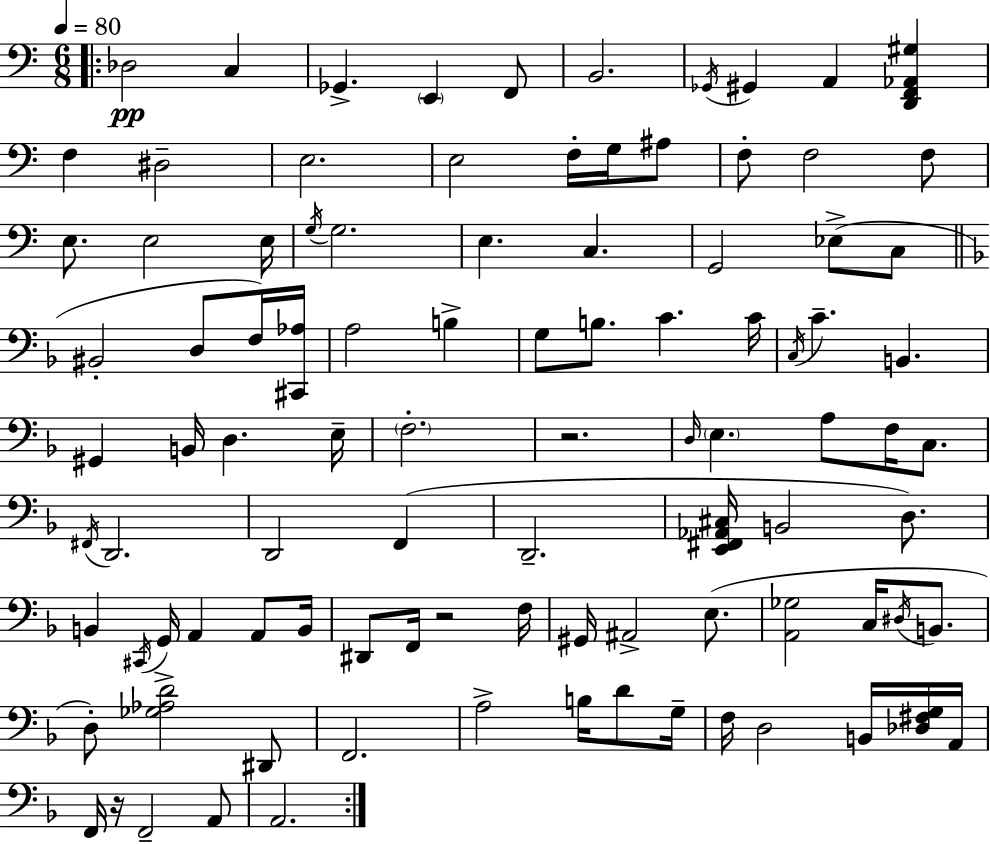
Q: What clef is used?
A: bass